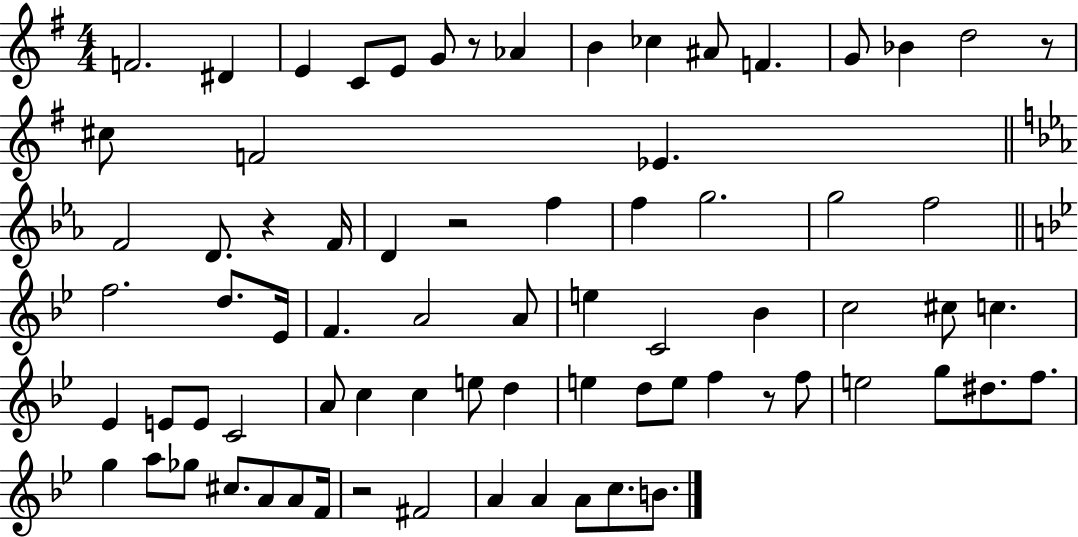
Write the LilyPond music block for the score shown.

{
  \clef treble
  \numericTimeSignature
  \time 4/4
  \key g \major
  f'2. dis'4 | e'4 c'8 e'8 g'8 r8 aes'4 | b'4 ces''4 ais'8 f'4. | g'8 bes'4 d''2 r8 | \break cis''8 f'2 ees'4. | \bar "||" \break \key ees \major f'2 d'8. r4 f'16 | d'4 r2 f''4 | f''4 g''2. | g''2 f''2 | \break \bar "||" \break \key bes \major f''2. d''8. ees'16 | f'4. a'2 a'8 | e''4 c'2 bes'4 | c''2 cis''8 c''4. | \break ees'4 e'8 e'8 c'2 | a'8 c''4 c''4 e''8 d''4 | e''4 d''8 e''8 f''4 r8 f''8 | e''2 g''8 dis''8. f''8. | \break g''4 a''8 ges''8 cis''8. a'8 a'8 f'16 | r2 fis'2 | a'4 a'4 a'8 c''8. b'8. | \bar "|."
}